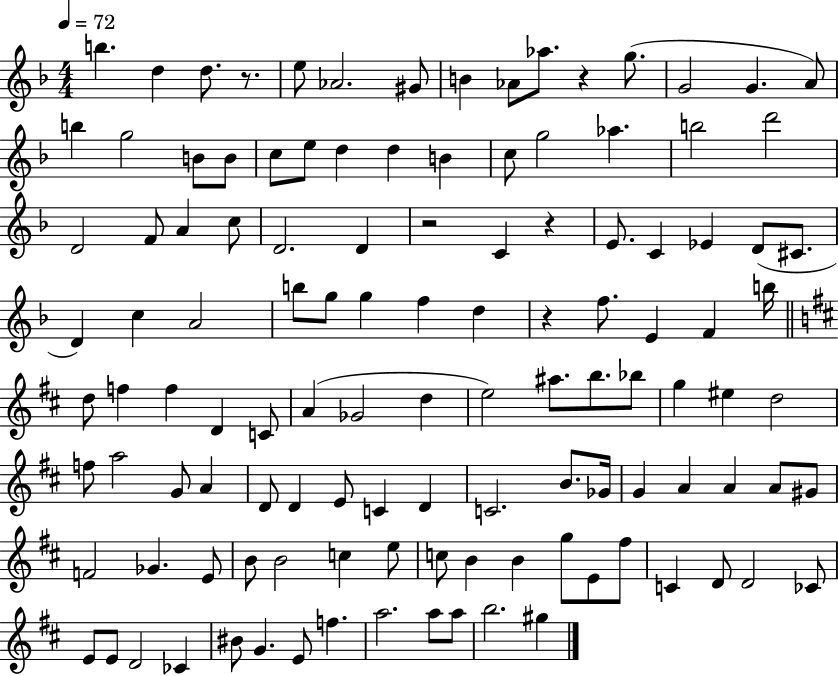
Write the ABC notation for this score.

X:1
T:
M:4/4
L:1/8
Q:1/4=72
K:F
=b3 d2 d3/2 z3/2 | e _A6 ^G | =B2 _A _a3/2 z2 (g3/2 | G4 G3 A) |
=b2 g4 =B =B | c e d2 d2 =B2 | c g4 _a3 | =b4 d'4 |
D4 F A2 c | D6 D2 | z4 C2 z2 | E3/2 C2 _E2 (D ^C3/2 |
D2) c2 A4 | =b g g2 f2 d2 | z2 f3/2 E2 F2 =b/2 ||
K:Bm
d =f2 =f2 D2 =C | (A2 _G4 d2 | e4) ^a3/2 b3/2 _b | g2 ^e2 d4 |
=f a4 G A2 | D D2 E =C2 D2 | =C6 B3/2 _G/2 | G2 A2 A2 A ^G |
=F4 _G3 E | B B4 =c2 e | =c B2 B2 g E f | =C2 D D4 _C |
E E D4 _C2 | ^B G3 E =f3 | a6 a a | b6 ^g2 |]